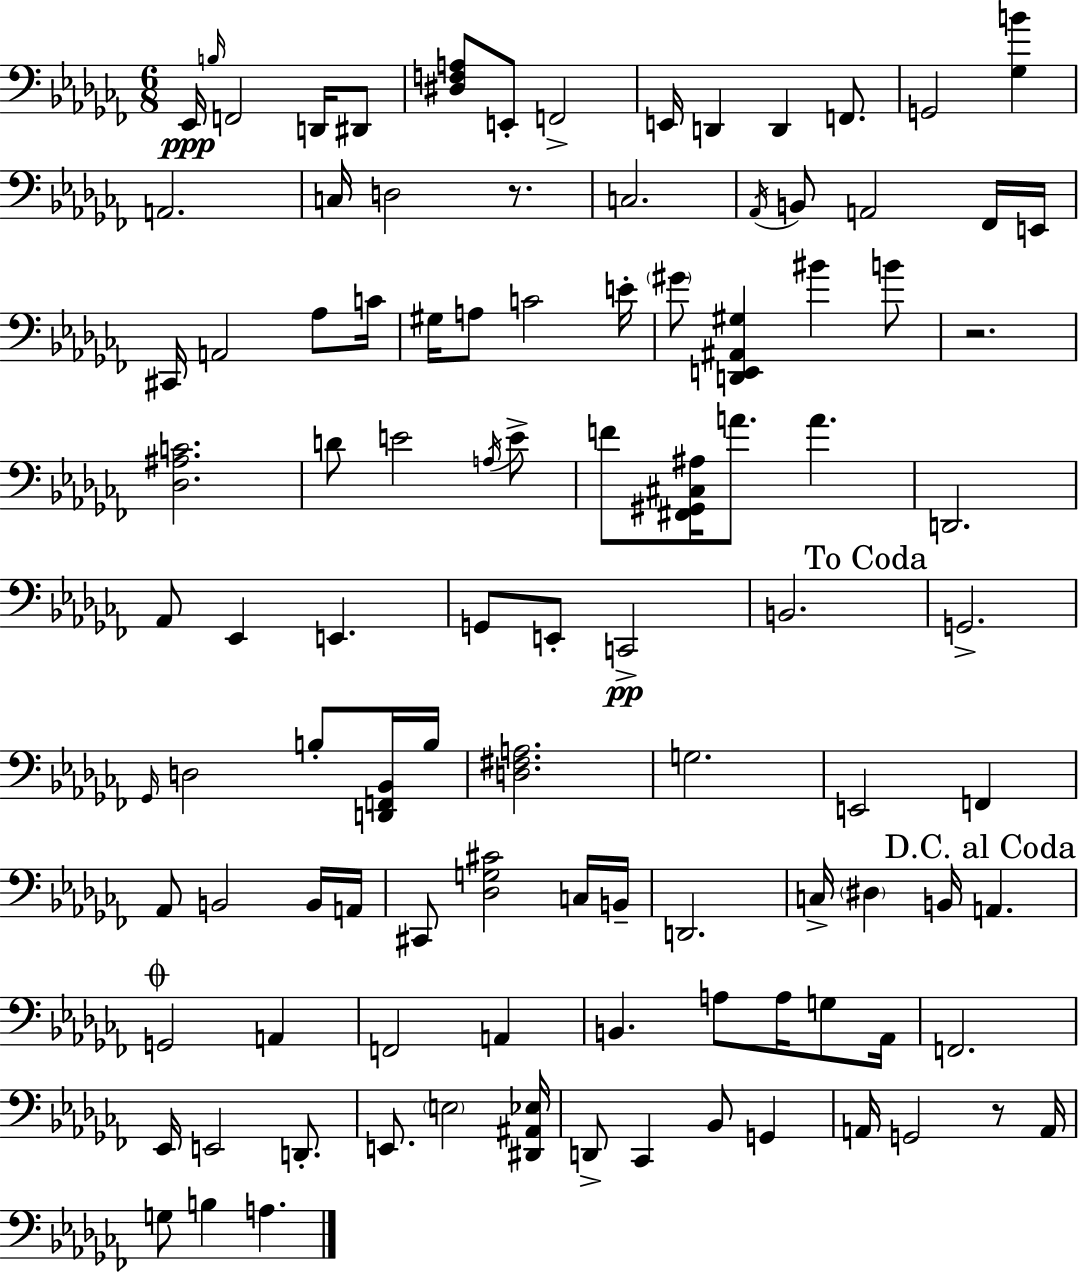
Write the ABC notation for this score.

X:1
T:
M:6/8
L:1/8
K:Abm clef=bass
!ppp!E,,/2 {=B,/2} =F,,4 =D,,/2 ^D,, | [^D,=F,=A,] .=E,, !accent!=F,,4 | =E,,/2 =D,,2 =D,,2 =F,,3/2 | =G,,4 [_G,=B]2 |
=A,,6 | =C,/2 =D,4 z3/2 | =C,6 | {/A,,/2} =B,, =A,,4 F,,/2 =E,,/2 |
^C,,/2 =A,,4 _A, =C/2 | ^G,/2 =A, =C4 .=E/2 | ^G [=D,,=E,,^A,,^G,]2 ^B2 =B | z6 |
[D,^A,=C]6 | =D =E4 {/=A,/2} !accent!=E | =F [^F,,^G,,^C,^A,]/2 =A3/2 =A3 | =D,,6 |
A,, E,,2 =E,,3 | =G,, .=E,, !pp!!accent!=C,,4 | =B,,6 "^To Coda"| !accent!=G,,6 |
{G,,/2} =D,4 .=B, [=D,,=F,,_B,,]/2 =B,/2 | [=D,^F,=A,]6 | =G,6 | =E,,4 =F,,2 |
A,, =B,,4 =B,,/2 =A,,/2 | ^C,, [D,=G,^C]4 =C,/2 !tenuto!=B,,/2 | =D,,6 | !accent!=C,/2 ^D,2 =B,,/2 =A,,3 "^D.C. al Coda"|
!coda!=G,,4 =A,,2 | =F,,4 =A,,2 | =B,,3 =A, =A,/2 =G, _A,,/2 | =F,,6 |
E,,/2 =E,,4 .=D,,3/2 | =E,,3/2 =E,4 [^D,,^A,,_E,]/2 | !accent!=D,, C,,2 B,, =G,,2 | =A,,/2 =G,,4 z =A,,/2 |
=G, =B,2 =A,3 |]